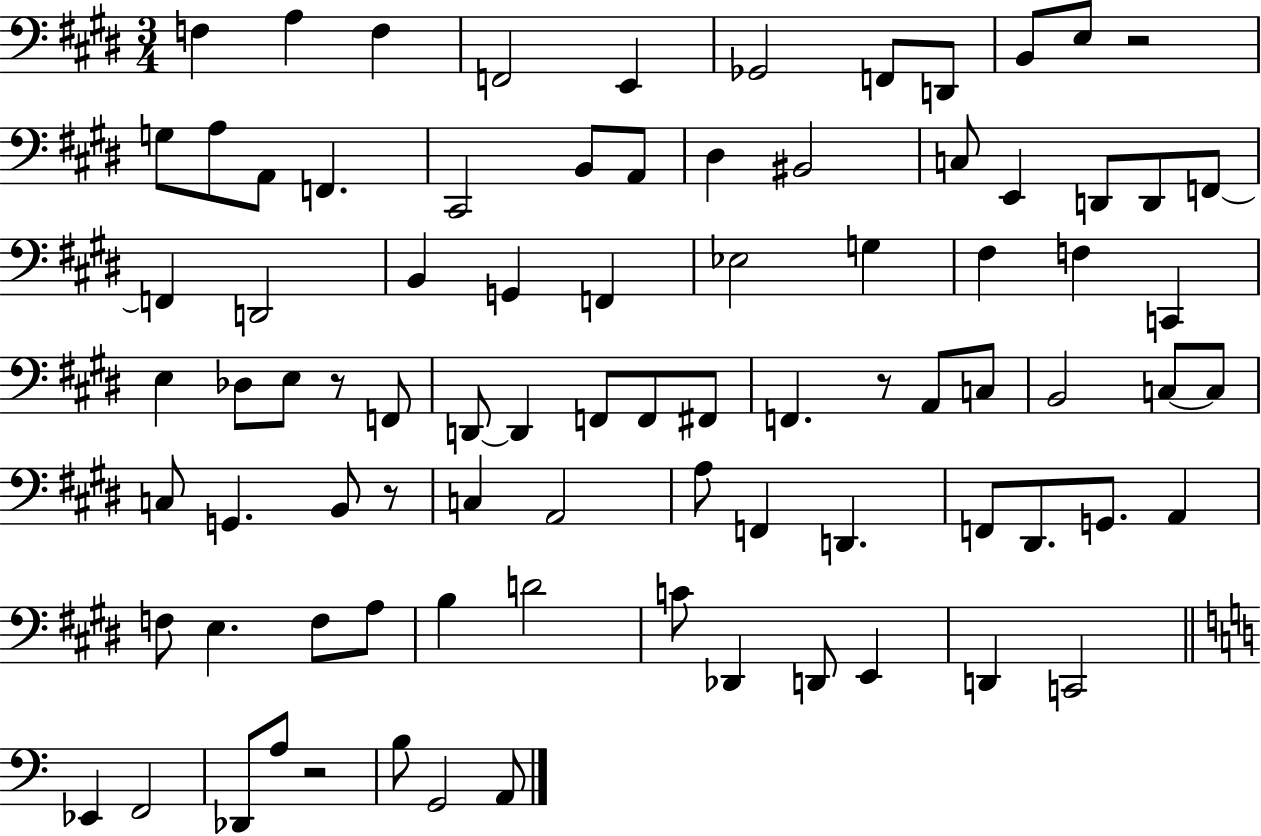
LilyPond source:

{
  \clef bass
  \numericTimeSignature
  \time 3/4
  \key e \major
  f4 a4 f4 | f,2 e,4 | ges,2 f,8 d,8 | b,8 e8 r2 | \break g8 a8 a,8 f,4. | cis,2 b,8 a,8 | dis4 bis,2 | c8 e,4 d,8 d,8 f,8~ | \break f,4 d,2 | b,4 g,4 f,4 | ees2 g4 | fis4 f4 c,4 | \break e4 des8 e8 r8 f,8 | d,8~ d,4 f,8 f,8 fis,8 | f,4. r8 a,8 c8 | b,2 c8~ c8 | \break c8 g,4. b,8 r8 | c4 a,2 | a8 f,4 d,4. | f,8 dis,8. g,8. a,4 | \break f8 e4. f8 a8 | b4 d'2 | c'8 des,4 d,8 e,4 | d,4 c,2 | \break \bar "||" \break \key c \major ees,4 f,2 | des,8 a8 r2 | b8 g,2 a,8 | \bar "|."
}